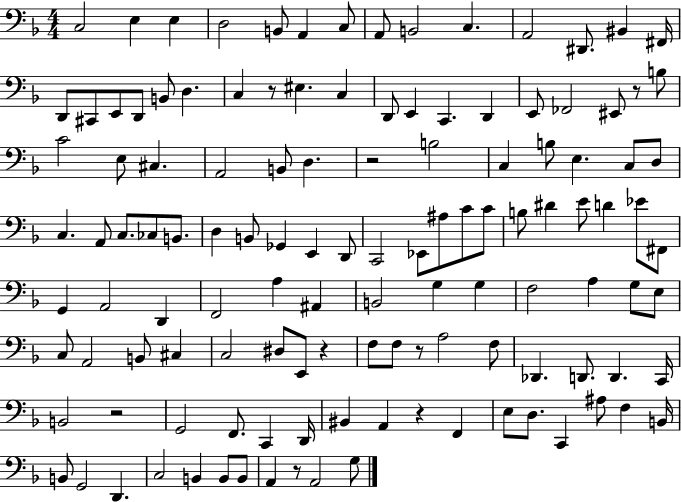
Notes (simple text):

C3/h E3/q E3/q D3/h B2/e A2/q C3/e A2/e B2/h C3/q. A2/h D#2/e. B#2/q F#2/s D2/e C#2/e E2/e D2/e B2/e D3/q. C3/q R/e E#3/q. C3/q D2/e E2/q C2/q. D2/q E2/e Fb2/h E#2/e R/e B3/e C4/h E3/e C#3/q. A2/h B2/e D3/q. R/h B3/h C3/q B3/e E3/q. C3/e D3/e C3/q. A2/e C3/e. Cb3/e B2/e. D3/q B2/e Gb2/q E2/q D2/e C2/h Eb2/e A#3/e C4/e C4/e B3/e D#4/q E4/e D4/q Eb4/e F#2/e G2/q A2/h D2/q F2/h A3/q A#2/q B2/h G3/q G3/q F3/h A3/q G3/e E3/e C3/e A2/h B2/e C#3/q C3/h D#3/e E2/e R/q F3/e F3/e R/e A3/h F3/e Db2/q. D2/e. D2/q. C2/s B2/h R/h G2/h F2/e. C2/q D2/s B#2/q A2/q R/q F2/q E3/e D3/e. C2/q A#3/e F3/q B2/s B2/e G2/h D2/q. C3/h B2/q B2/e B2/e A2/q R/e A2/h G3/e